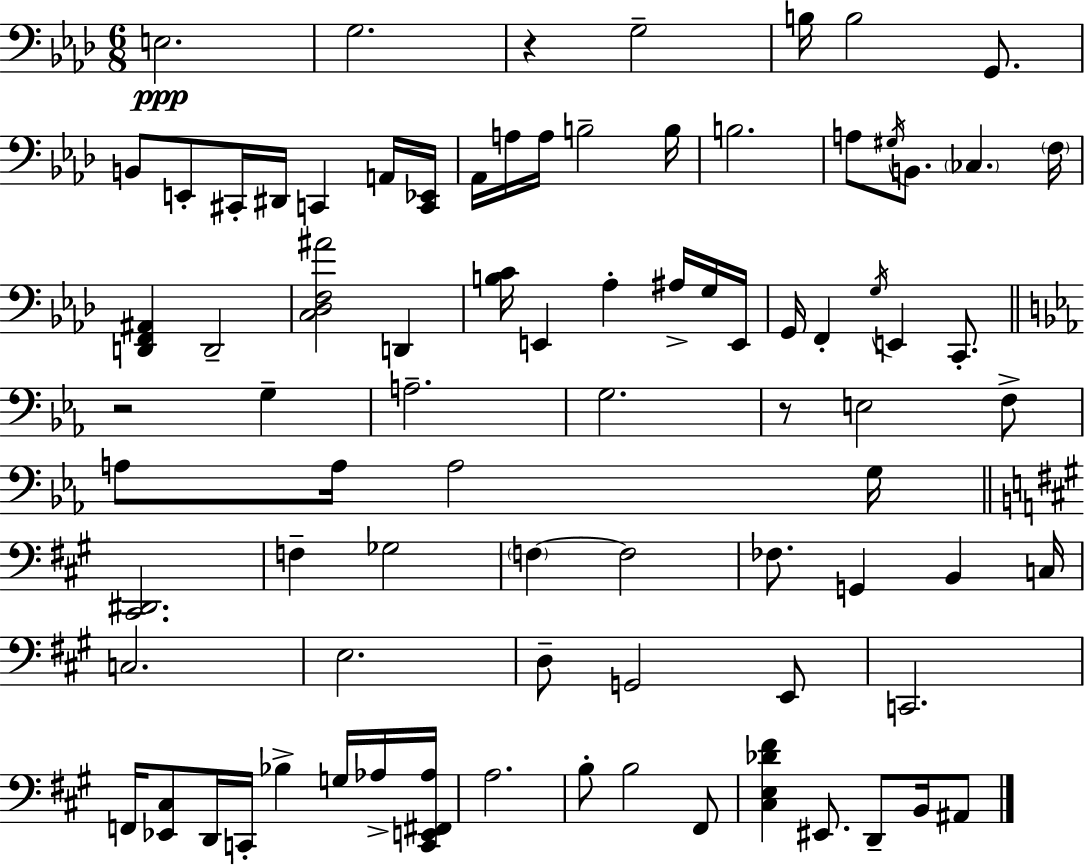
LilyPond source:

{
  \clef bass
  \numericTimeSignature
  \time 6/8
  \key aes \major
  e2.\ppp | g2. | r4 g2-- | b16 b2 g,8. | \break b,8 e,8-. cis,16-. dis,16 c,4 a,16 <c, ees,>16 | aes,16 a16 a16 b2-- b16 | b2. | a8 \acciaccatura { gis16 } b,8. \parenthesize ces4. \parenthesize f16 | \break <d, f, ais,>4 d,2-- | <c des f ais'>2 d,4 | <b c'>16 e,4 aes4-. ais16-> g16 e,16 | g,16 f,4-. \acciaccatura { g16 } e,4 c,8.-. | \break \bar "||" \break \key c \minor r2 g4-- | a2.-- | g2. | r8 e2 f8-> | \break a8 a16 a2 g16 | \bar "||" \break \key a \major <cis, dis,>2. | f4-- ges2 | \parenthesize f4~ f2 | fes8. g,4 b,4 c16 | \break c2. | e2. | d8-- g,2 e,8 | c,2. | \break f,16 <ees, cis>8 d,16 c,16-. bes4-> g16 aes16-> <c, e, fis, aes>16 | a2. | b8-. b2 fis,8 | <cis e des' fis'>4 eis,8. d,8-- b,16 ais,8 | \break \bar "|."
}